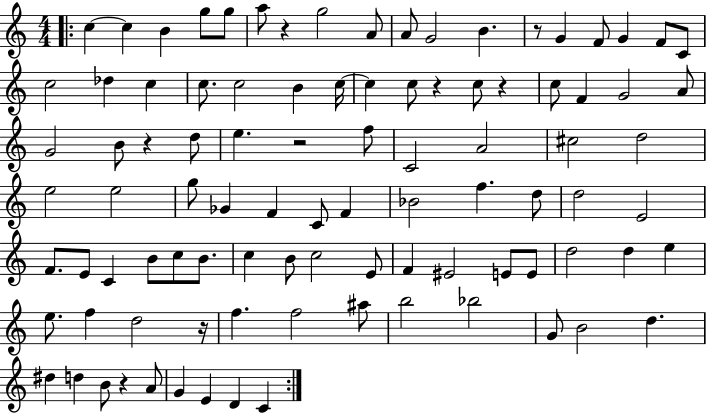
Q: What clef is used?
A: treble